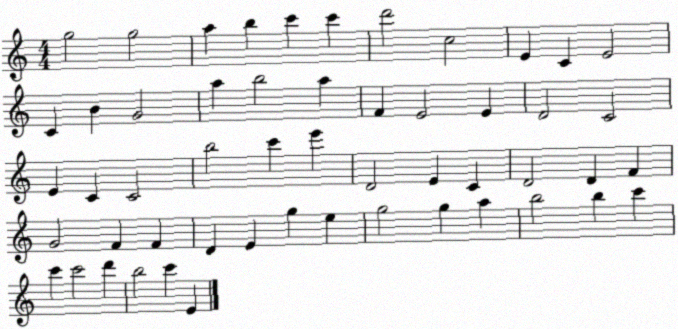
X:1
T:
M:4/4
L:1/8
K:C
g4 g4 | a2 b2 c'2 c'2 | d'4 c4 | E2 C2 E4 |
C2 B2 G4 | a2 b4 a2 | F2 E4 E2 | D4 C4 |
E2 C2 C4 | b4 c'2 e'2 | D4 E2 C2 | D4 D2 F2 |
G4 F2 F2 | D2 E2 g2 e2 | g4 g2 a2 | b4 b2 c'2 |
c'2 c'4 d'2 | b4 c'2 E2 |]